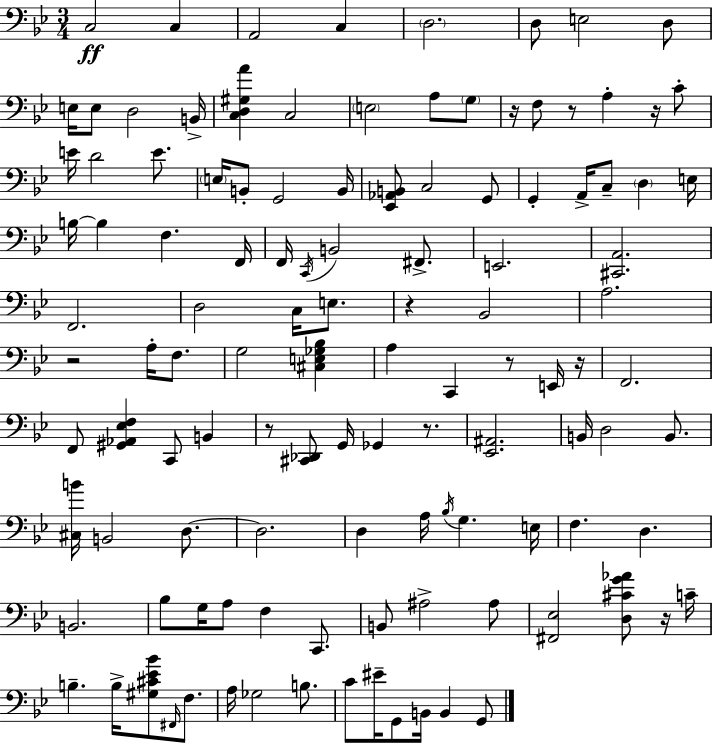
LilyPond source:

{
  \clef bass
  \numericTimeSignature
  \time 3/4
  \key g \minor
  c2\ff c4 | a,2 c4 | \parenthesize d2. | d8 e2 d8 | \break e16 e8 d2 b,16-> | <c d gis a'>4 c2 | \parenthesize e2 a8 \parenthesize g8 | r16 f8 r8 a4-. r16 c'8-. | \break e'16 d'2 e'8. | \parenthesize e16 b,8-. g,2 b,16 | <ees, aes, b,>8 c2 g,8 | g,4-. a,16-> c8-- \parenthesize d4 e16 | \break b16~ b4 f4. f,16 | f,16 \acciaccatura { c,16 } b,2 fis,8.-> | e,2. | <cis, a,>2. | \break f,2. | d2 c16 e8. | r4 bes,2 | a2. | \break r2 a16-. f8. | g2 <cis e ges bes>4 | a4 c,4 r8 e,16 r16 | f,2. | \break f,8 <gis, aes, ees f>4 c,8 b,4 | r8 <cis, des,>8 g,16 ges,4 r8. | <ees, ais,>2. | b,16 d2 b,8. | \break <cis b'>16 b,2 d8.~ | d2. | d4 a16 \acciaccatura { bes16 } g4. e16 | f4. d4. | \break b,2. | bes8 g16 a8 f4 c,8. | b,8 ais2-> ais8 | <fis, ees>2 <d cis' g' aes'>8 r16 c'16-- | \break b4.-- b16-> <gis cis' ees' bes'>8 \grace { fis,16 } f8. | a16 ges2 b8. | c'8 eis'16-- g,8 b,16 b,4 g,8 | \bar "|."
}